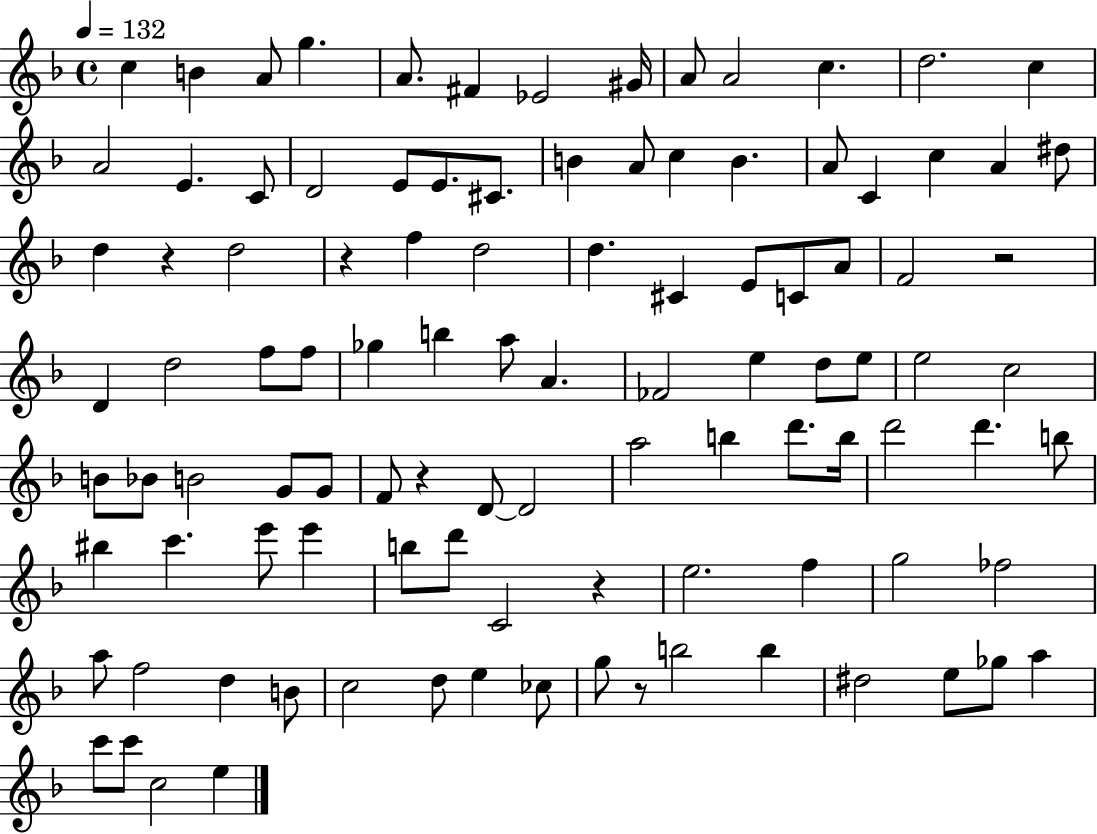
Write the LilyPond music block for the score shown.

{
  \clef treble
  \time 4/4
  \defaultTimeSignature
  \key f \major
  \tempo 4 = 132
  c''4 b'4 a'8 g''4. | a'8. fis'4 ees'2 gis'16 | a'8 a'2 c''4. | d''2. c''4 | \break a'2 e'4. c'8 | d'2 e'8 e'8. cis'8. | b'4 a'8 c''4 b'4. | a'8 c'4 c''4 a'4 dis''8 | \break d''4 r4 d''2 | r4 f''4 d''2 | d''4. cis'4 e'8 c'8 a'8 | f'2 r2 | \break d'4 d''2 f''8 f''8 | ges''4 b''4 a''8 a'4. | fes'2 e''4 d''8 e''8 | e''2 c''2 | \break b'8 bes'8 b'2 g'8 g'8 | f'8 r4 d'8~ d'2 | a''2 b''4 d'''8. b''16 | d'''2 d'''4. b''8 | \break bis''4 c'''4. e'''8 e'''4 | b''8 d'''8 c'2 r4 | e''2. f''4 | g''2 fes''2 | \break a''8 f''2 d''4 b'8 | c''2 d''8 e''4 ces''8 | g''8 r8 b''2 b''4 | dis''2 e''8 ges''8 a''4 | \break c'''8 c'''8 c''2 e''4 | \bar "|."
}